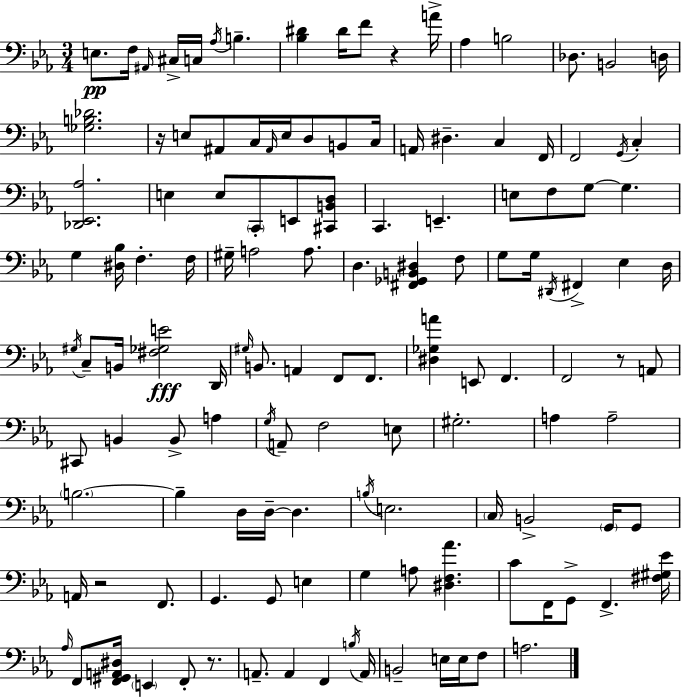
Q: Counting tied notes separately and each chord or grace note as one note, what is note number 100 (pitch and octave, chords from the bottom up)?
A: G2